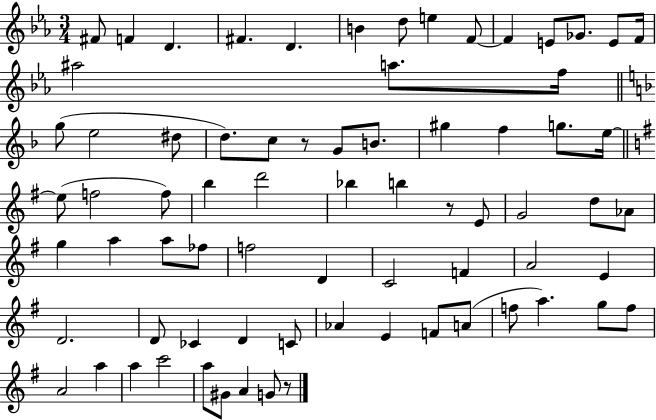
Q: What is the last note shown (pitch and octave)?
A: G4